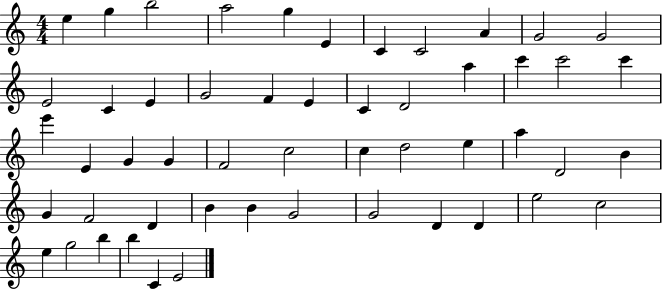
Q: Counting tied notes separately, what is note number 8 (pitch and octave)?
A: C4